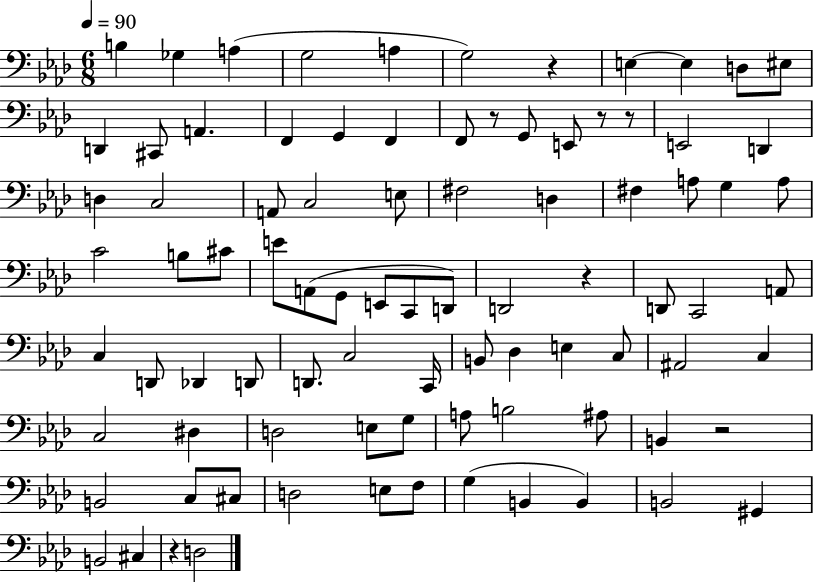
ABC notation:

X:1
T:
M:6/8
L:1/8
Q:1/4=90
K:Ab clef=bass
=B,2 _G,2 (=A,2 | G,4 =A,2 | G,4) z2 | =E,2- =E,2 =D, ^E, |
=D,,2 ^C,, =A,,3 | F,,2 G,,2 F,,2 | F,, z G,, =E,, z z | =E,,4 =D,,2 |
=D,2 C,4 | =A,, C,4 =E, | ^F,4 =D,2 | ^F,2 =A, G,2 =A, |
C4 =B, ^C | =E (=A,, G,, =E,, C,, =D,,) | =D,,4 z2 | =D,, C,,4 =A,, |
C,2 =D,, _D,,2 =D,, | =D,,3/2 C,4 C,,/2 | =B,, D,2 =E,2 C, | ^A,,4 C,2 |
C,4 ^D,2 | =D,4 =E, G, | =A, =B,4 ^A, | =B,,2 z4 |
=B,,4 C, ^C, | =D,4 =E, F, | (G,2 =B,,2 =B,,2) | =B,,4 ^G,,2 |
=B,,4 ^C,2 | z2 =D,4 |]